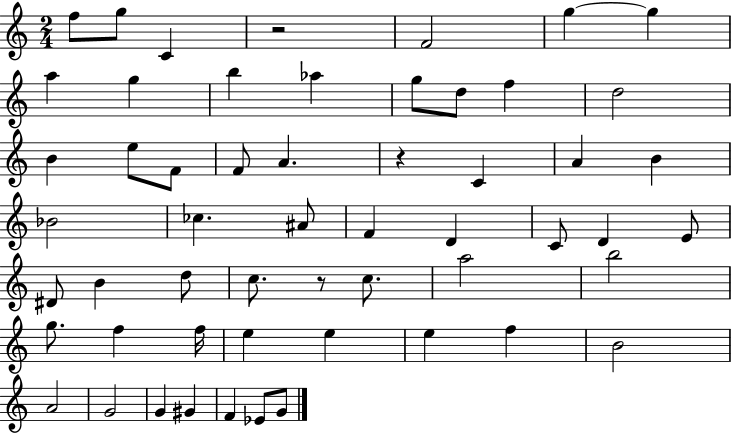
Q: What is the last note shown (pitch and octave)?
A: G4